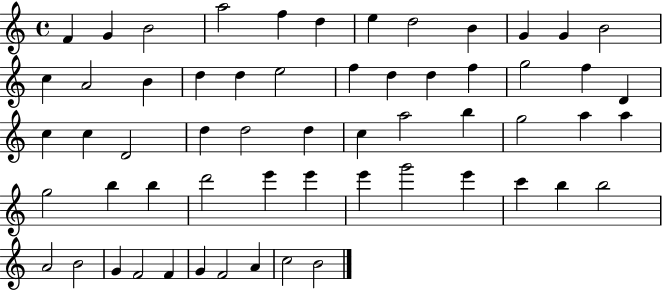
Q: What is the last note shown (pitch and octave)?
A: B4